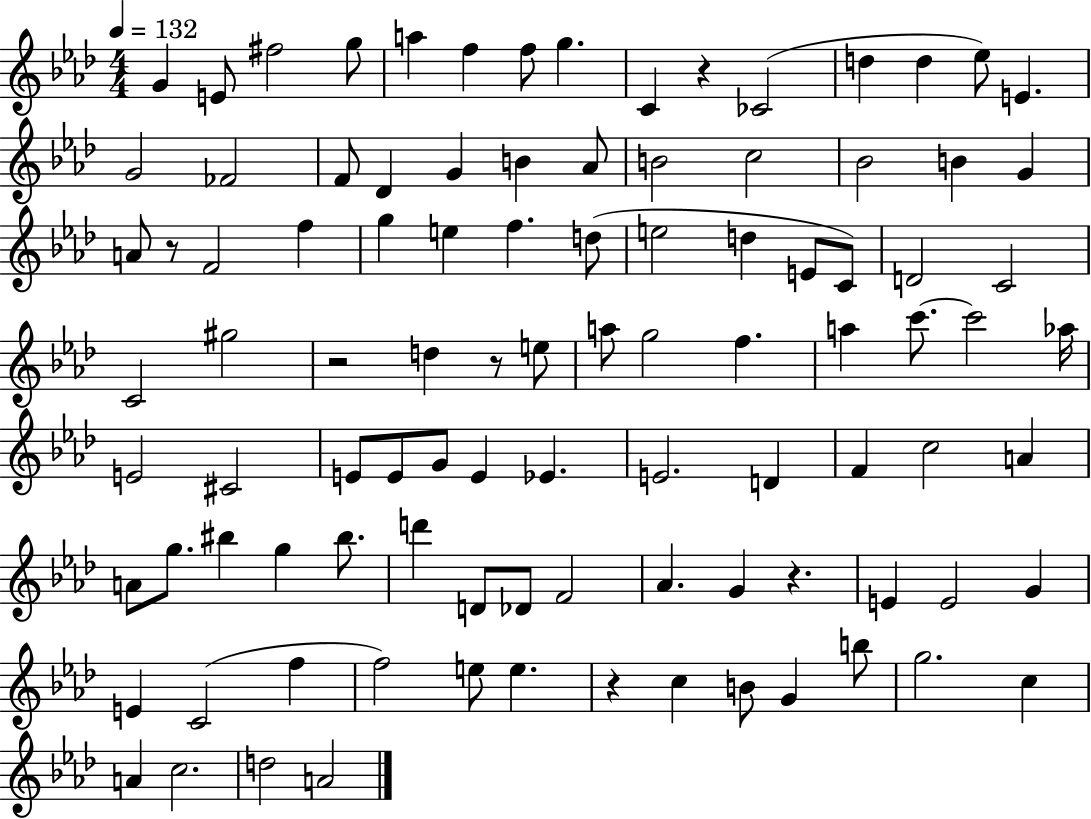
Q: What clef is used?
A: treble